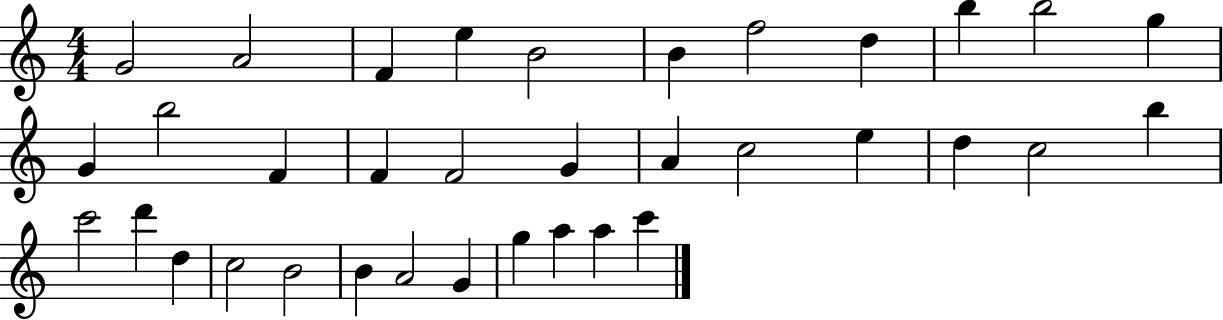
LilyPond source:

{
  \clef treble
  \numericTimeSignature
  \time 4/4
  \key c \major
  g'2 a'2 | f'4 e''4 b'2 | b'4 f''2 d''4 | b''4 b''2 g''4 | \break g'4 b''2 f'4 | f'4 f'2 g'4 | a'4 c''2 e''4 | d''4 c''2 b''4 | \break c'''2 d'''4 d''4 | c''2 b'2 | b'4 a'2 g'4 | g''4 a''4 a''4 c'''4 | \break \bar "|."
}